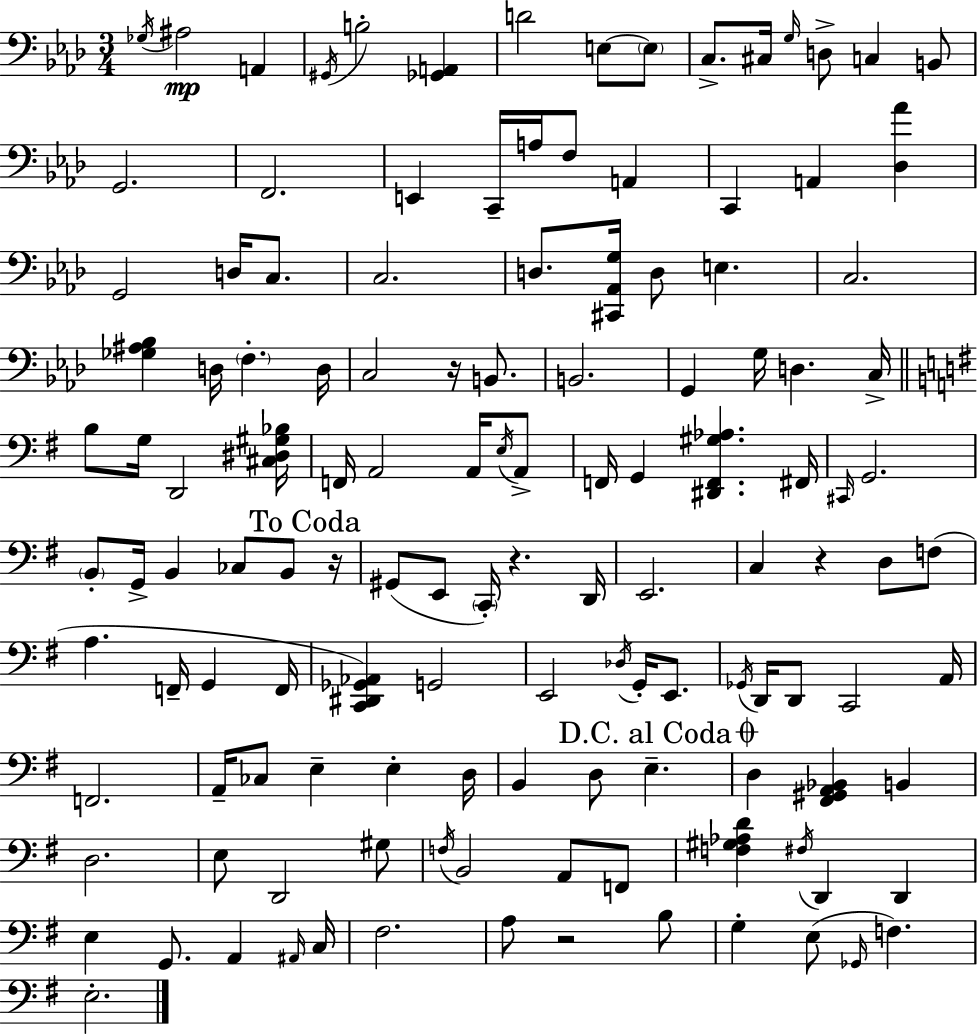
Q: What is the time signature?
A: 3/4